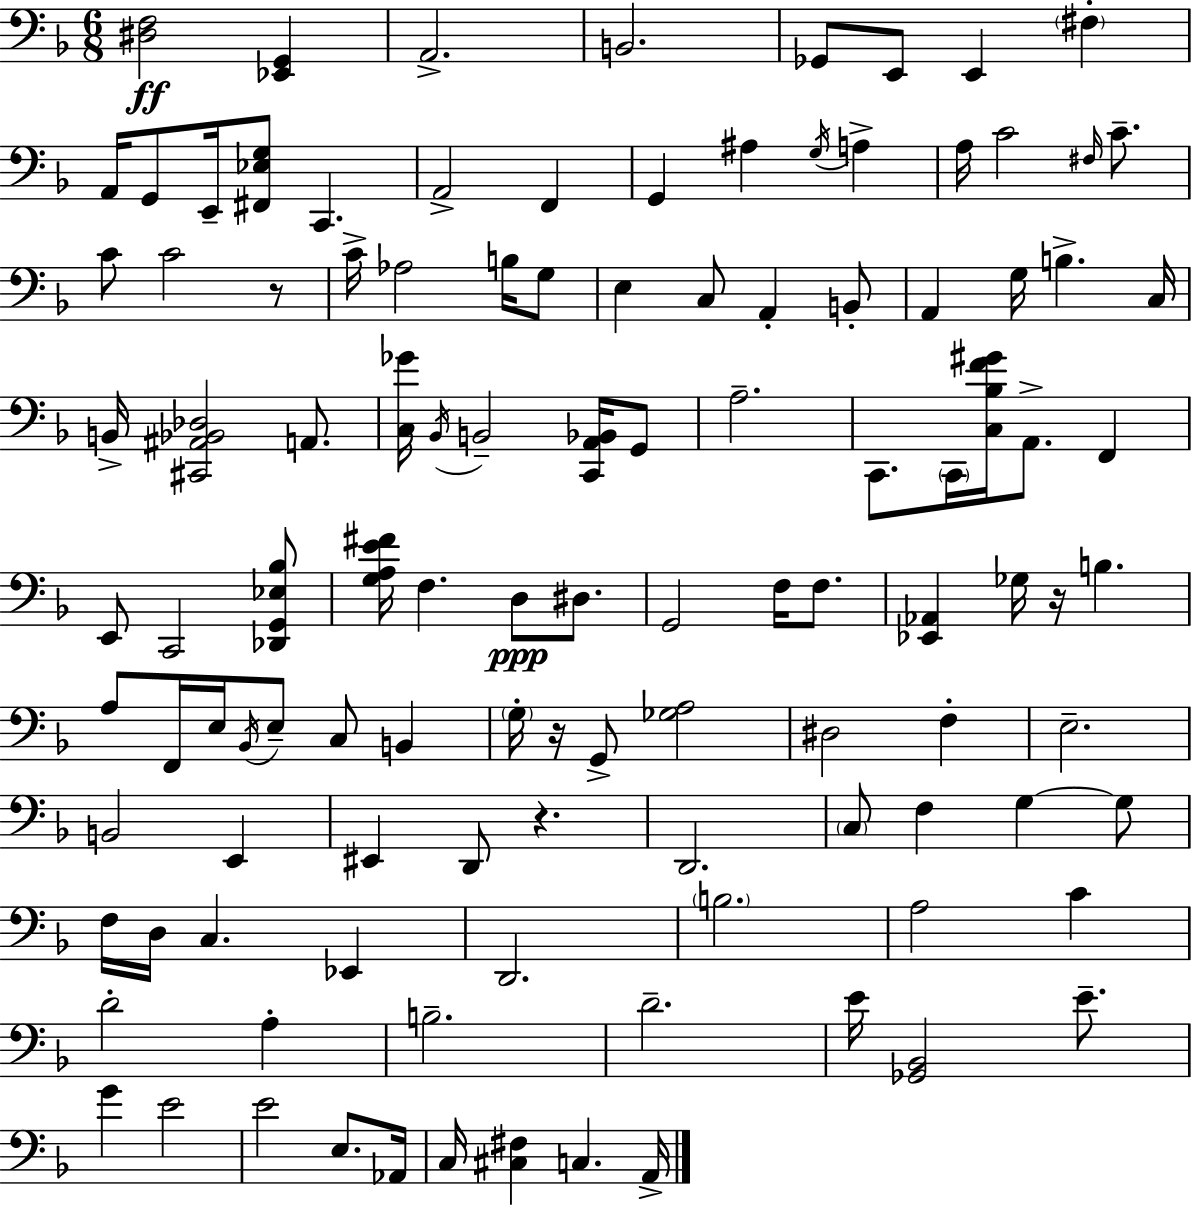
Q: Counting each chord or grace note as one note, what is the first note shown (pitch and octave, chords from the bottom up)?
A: [D#3,F3]